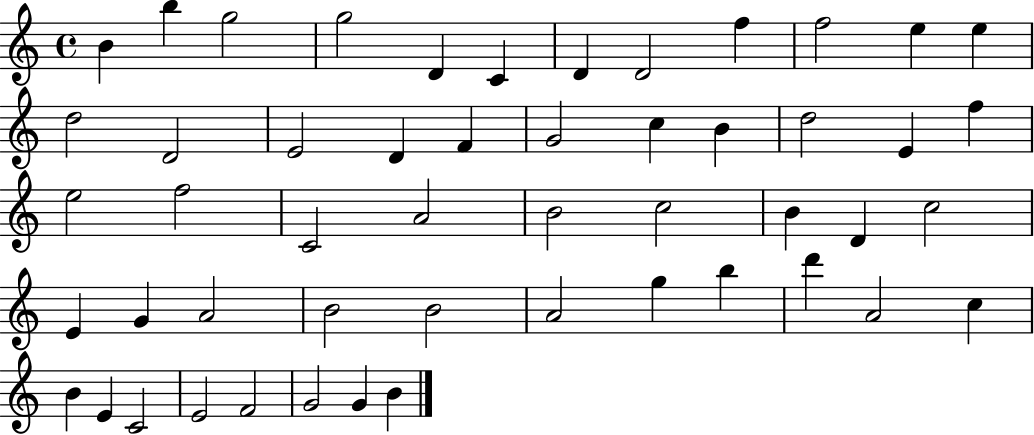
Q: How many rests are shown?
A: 0